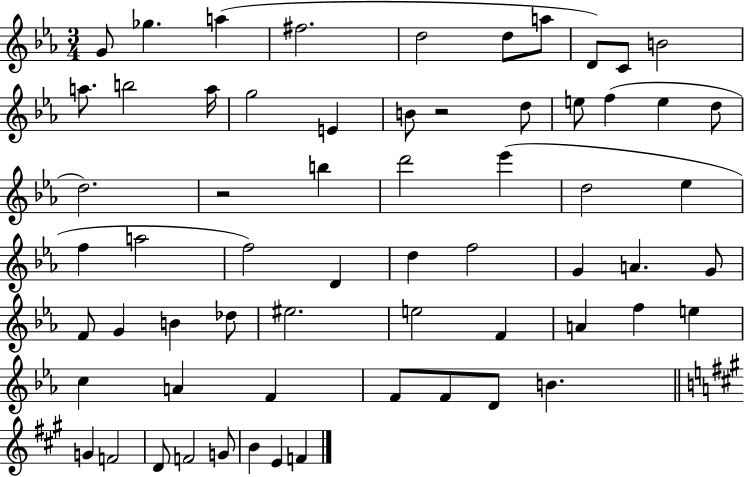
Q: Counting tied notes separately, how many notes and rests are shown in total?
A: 63